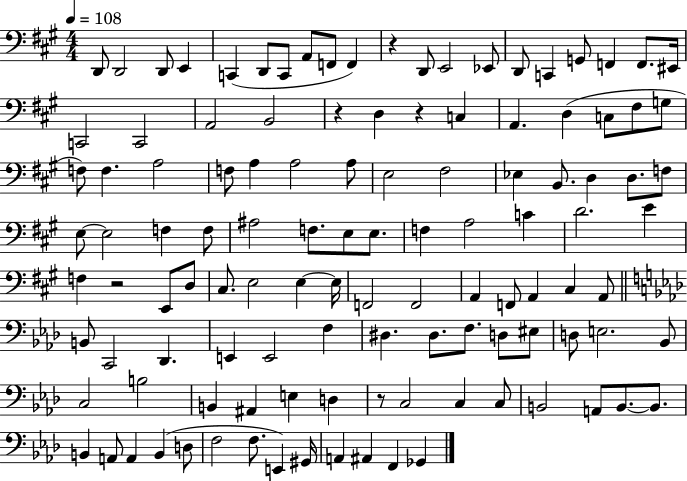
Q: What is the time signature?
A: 4/4